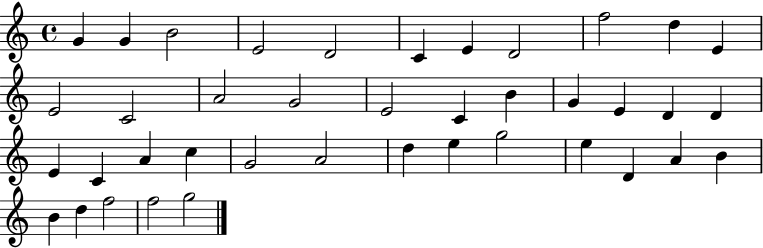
{
  \clef treble
  \time 4/4
  \defaultTimeSignature
  \key c \major
  g'4 g'4 b'2 | e'2 d'2 | c'4 e'4 d'2 | f''2 d''4 e'4 | \break e'2 c'2 | a'2 g'2 | e'2 c'4 b'4 | g'4 e'4 d'4 d'4 | \break e'4 c'4 a'4 c''4 | g'2 a'2 | d''4 e''4 g''2 | e''4 d'4 a'4 b'4 | \break b'4 d''4 f''2 | f''2 g''2 | \bar "|."
}